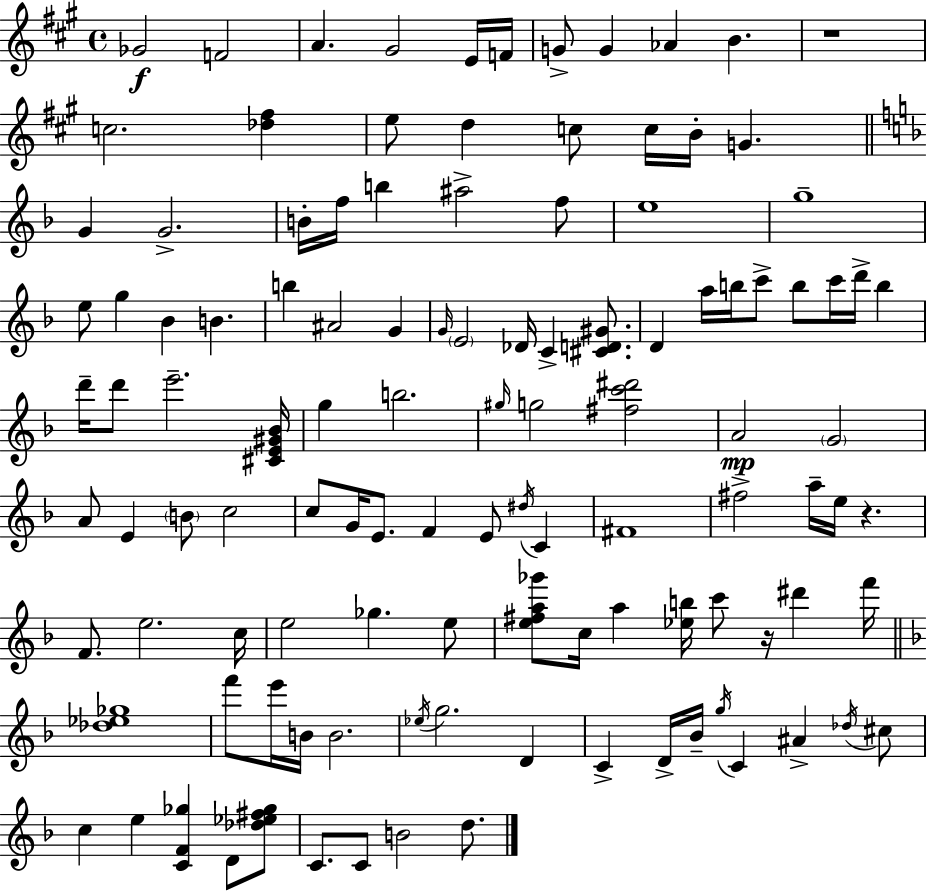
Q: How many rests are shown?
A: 3